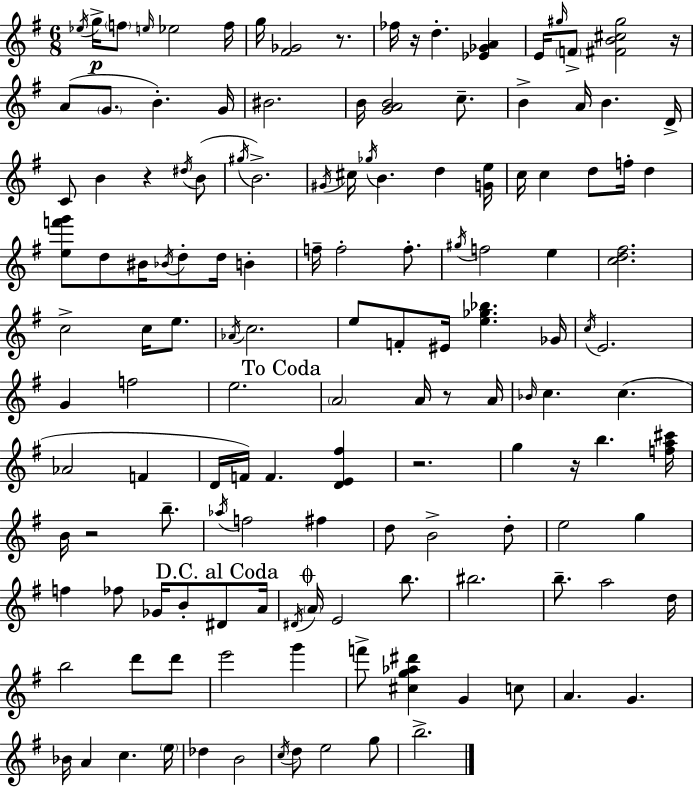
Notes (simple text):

{Eb5/s} G5/s F5/e {E5/s} Eb5/h F5/s G5/s [F#4,Gb4]/h R/e. Fb5/s R/s D5/q. [Eb4,Gb4,A4]/q E4/s {G#5/s} F4/e [F#4,B4,C#5,G#5]/h R/s A4/e G4/e. B4/q. G4/s B#4/h. B4/s [G4,A4,B4]/h C5/e. B4/q A4/s B4/q. D4/s C4/e B4/q R/q {D#5/s} B4/e {G#5/s} B4/h. {G#4/s} C#5/s {Gb5/s} B4/q. D5/q [G4,E5]/s C5/s C5/q D5/e F5/s D5/q [E5,F6,G6]/e D5/e B#4/s {Bb4/s} D5/e D5/s B4/q F5/s F5/h F5/e. {G#5/s} F5/h E5/q [C5,D5,F#5]/h. C5/h C5/s E5/e. {Ab4/s} C5/h. E5/e F4/e E#4/s [E5,Gb5,Bb5]/q. Gb4/s {C5/s} E4/h. G4/q F5/h E5/h. A4/h A4/s R/e A4/s {Bb4/s} C5/q. C5/q. Ab4/h F4/q D4/s F4/s F4/q. [D4,E4,F#5]/q R/h. G5/q R/s B5/q. [F5,A5,C#6]/s B4/s R/h B5/e. {Ab5/s} F5/h F#5/q D5/e B4/h D5/e E5/h G5/q F5/q Fb5/e Gb4/s B4/e D#4/e A4/s {D#4/s} A4/s E4/h B5/e. B#5/h. B5/e. A5/h D5/s B5/h D6/e D6/e E6/h G6/q F6/e [C#5,G5,Ab5,D#6]/q G4/q C5/e A4/q. G4/q. Bb4/s A4/q C5/q. E5/s Db5/q B4/h {C5/s} D5/e E5/h G5/e B5/h.